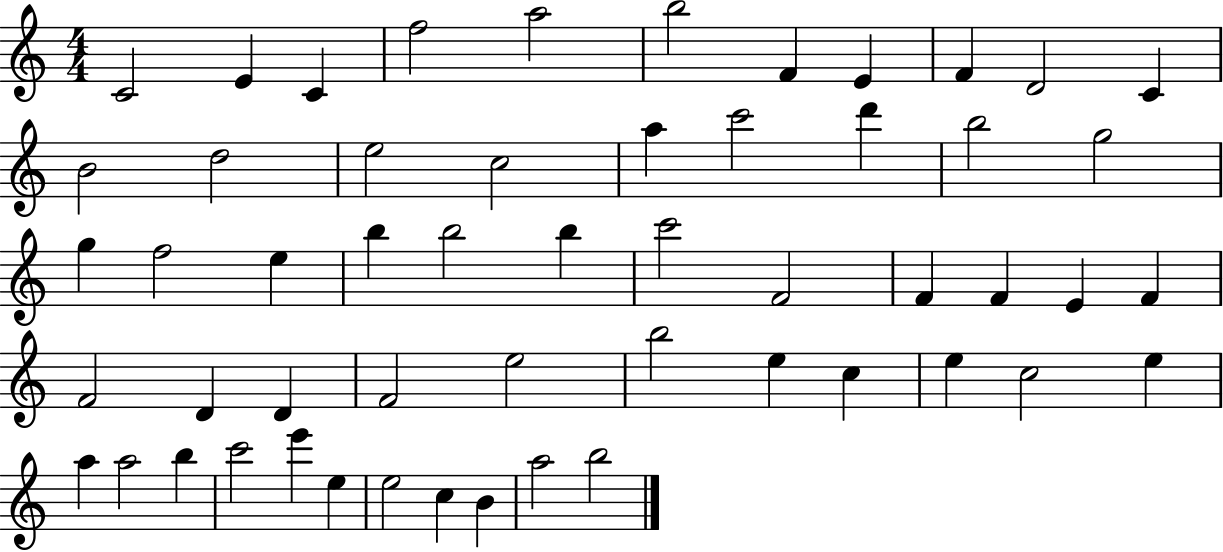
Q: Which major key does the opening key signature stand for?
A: C major